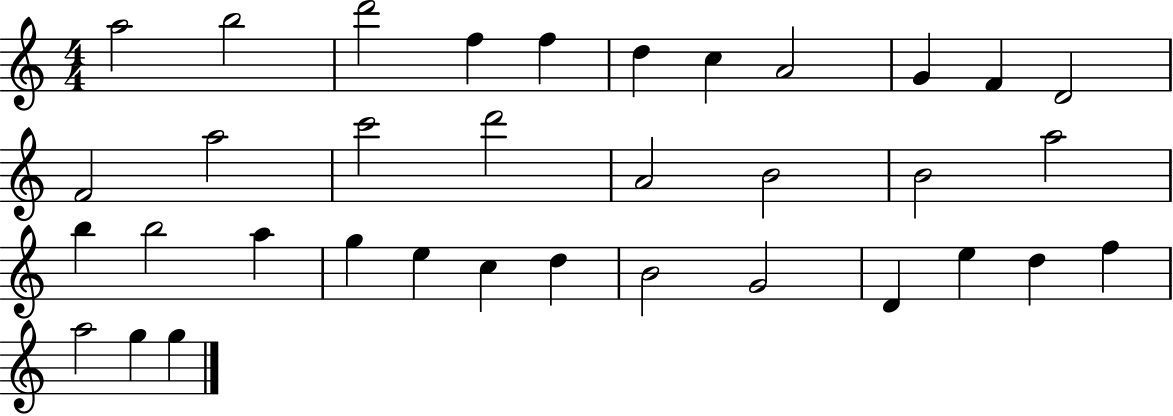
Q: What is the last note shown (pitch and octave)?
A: G5